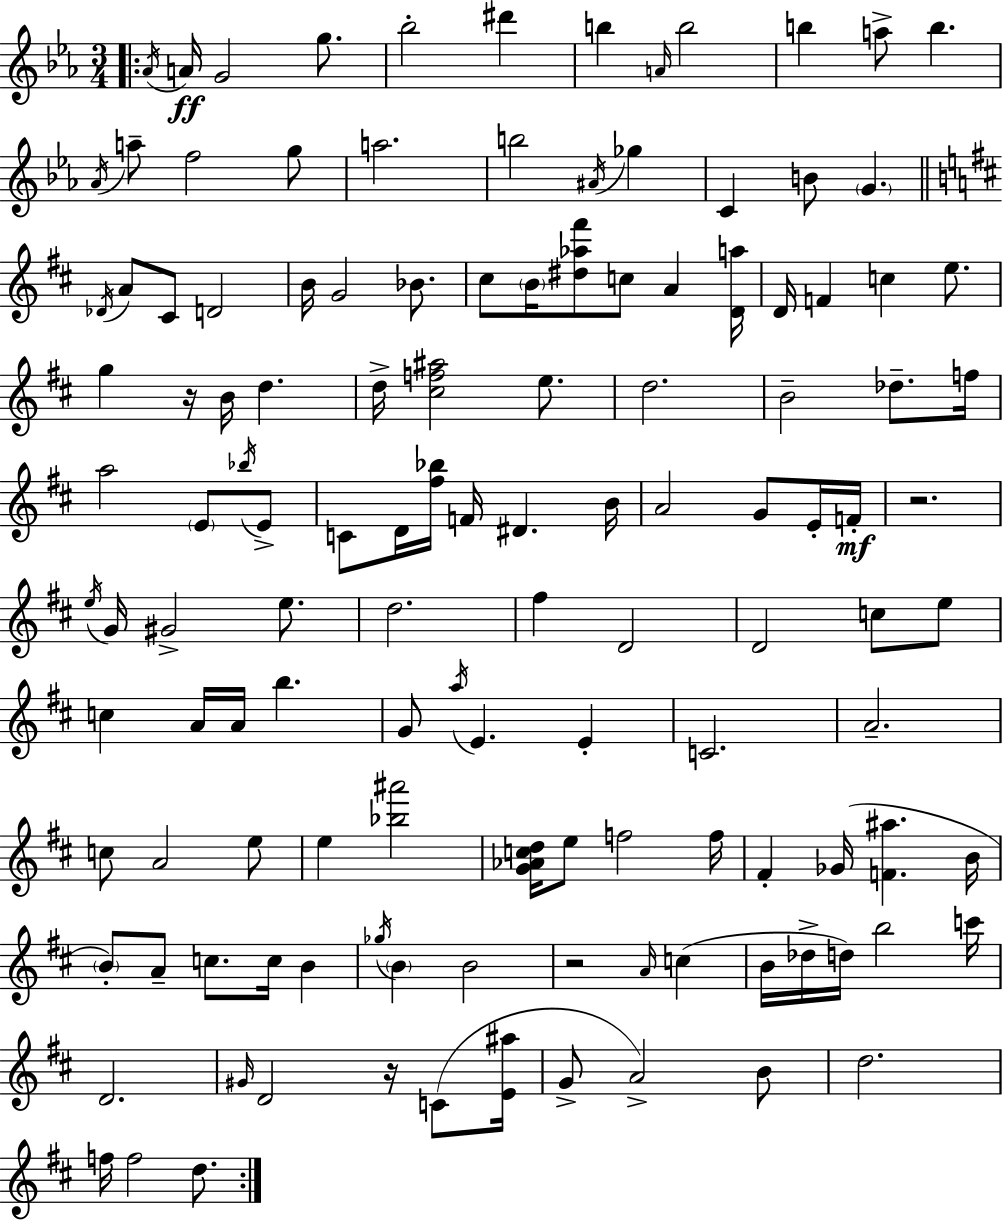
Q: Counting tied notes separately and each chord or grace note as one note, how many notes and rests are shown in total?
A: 128